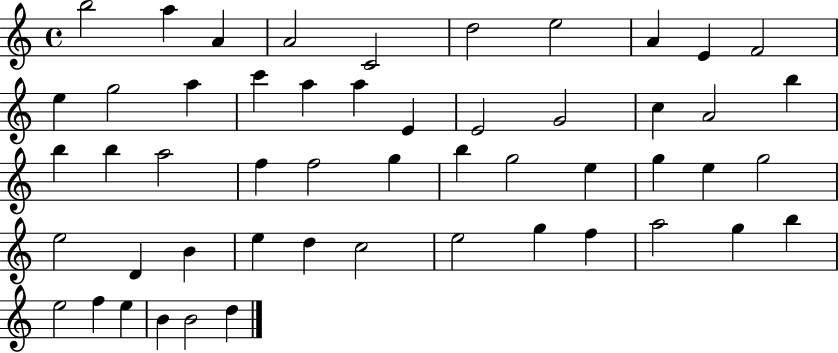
B5/h A5/q A4/q A4/h C4/h D5/h E5/h A4/q E4/q F4/h E5/q G5/h A5/q C6/q A5/q A5/q E4/q E4/h G4/h C5/q A4/h B5/q B5/q B5/q A5/h F5/q F5/h G5/q B5/q G5/h E5/q G5/q E5/q G5/h E5/h D4/q B4/q E5/q D5/q C5/h E5/h G5/q F5/q A5/h G5/q B5/q E5/h F5/q E5/q B4/q B4/h D5/q